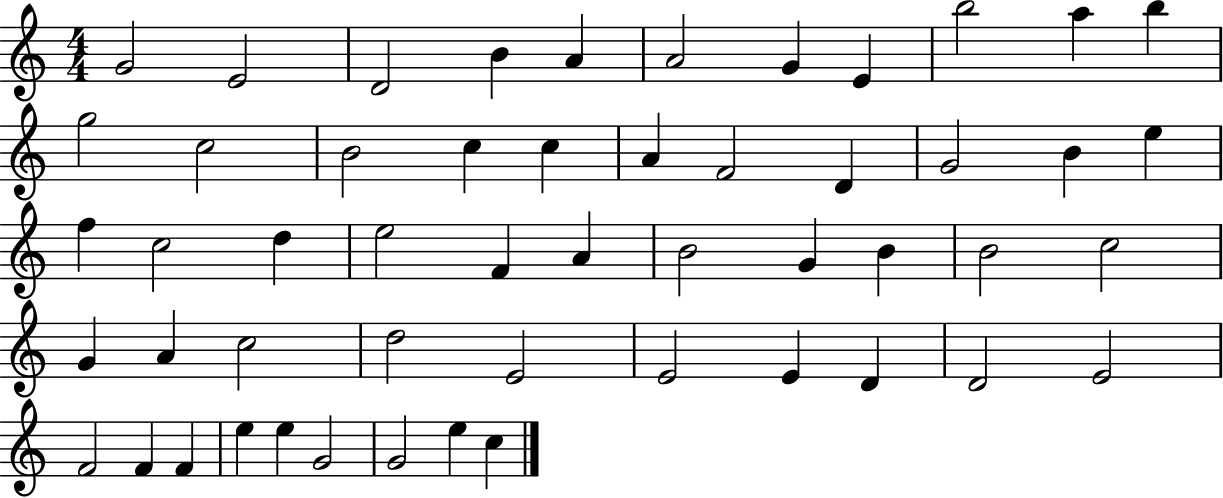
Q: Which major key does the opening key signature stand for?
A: C major